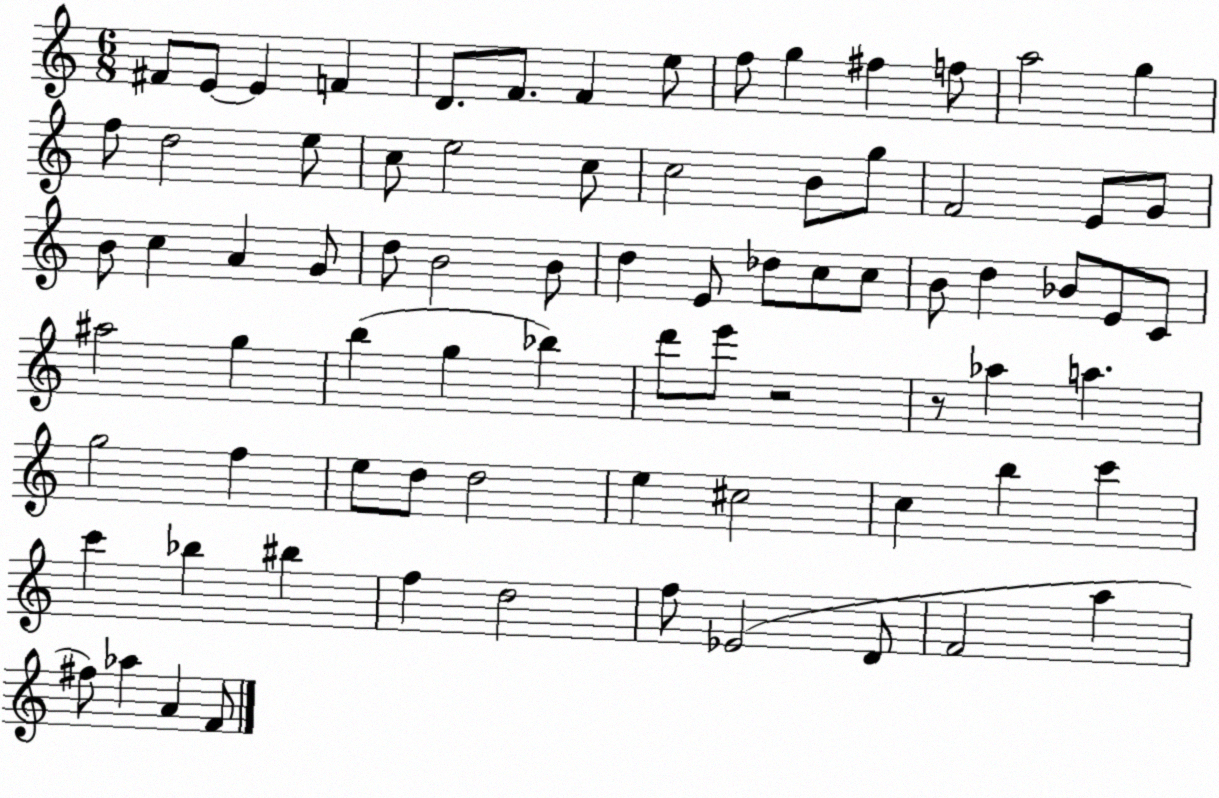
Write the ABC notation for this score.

X:1
T:
M:6/8
L:1/8
K:C
^F E- E2 =F2 | D3/2 F3/2 F2 e | f g2 ^f2 =f | a4 g2 |
f d4 e | c e4 c | c4 B g | F4 E G |
B c2 A2 G | d B4 B | d2 E _d c c | B d2 _B E C |
^a4 g2 | (b2 g2 _b2) | d' e' z4 | z _a2 =a3 |
g4 f2 | e d d4 | e2 ^c4 | c2 b2 c'2 |
c'2 _b2 ^b2 | f2 d4 | f (_E4 D | F4 a2 |
^f) _a2 =A2 =F |]